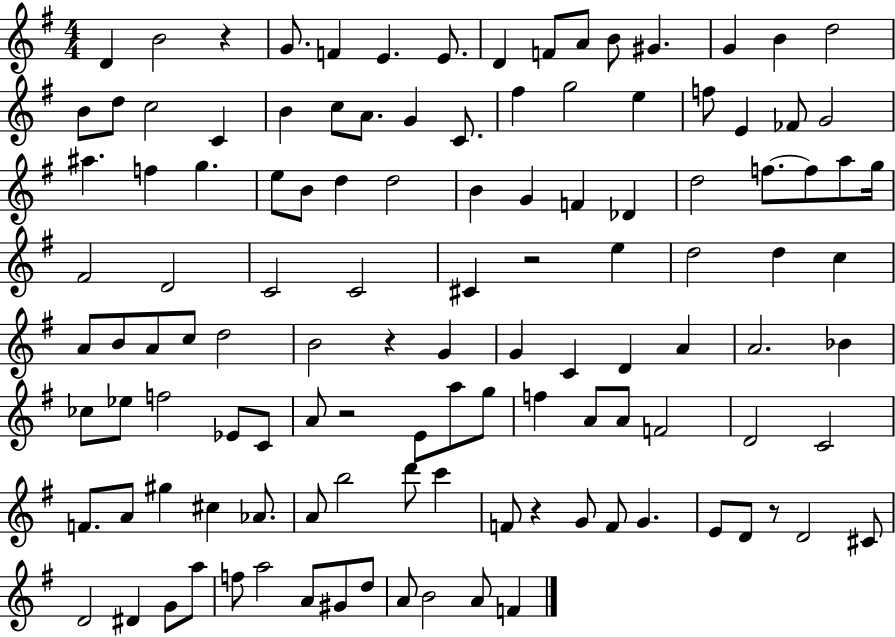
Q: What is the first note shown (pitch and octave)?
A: D4